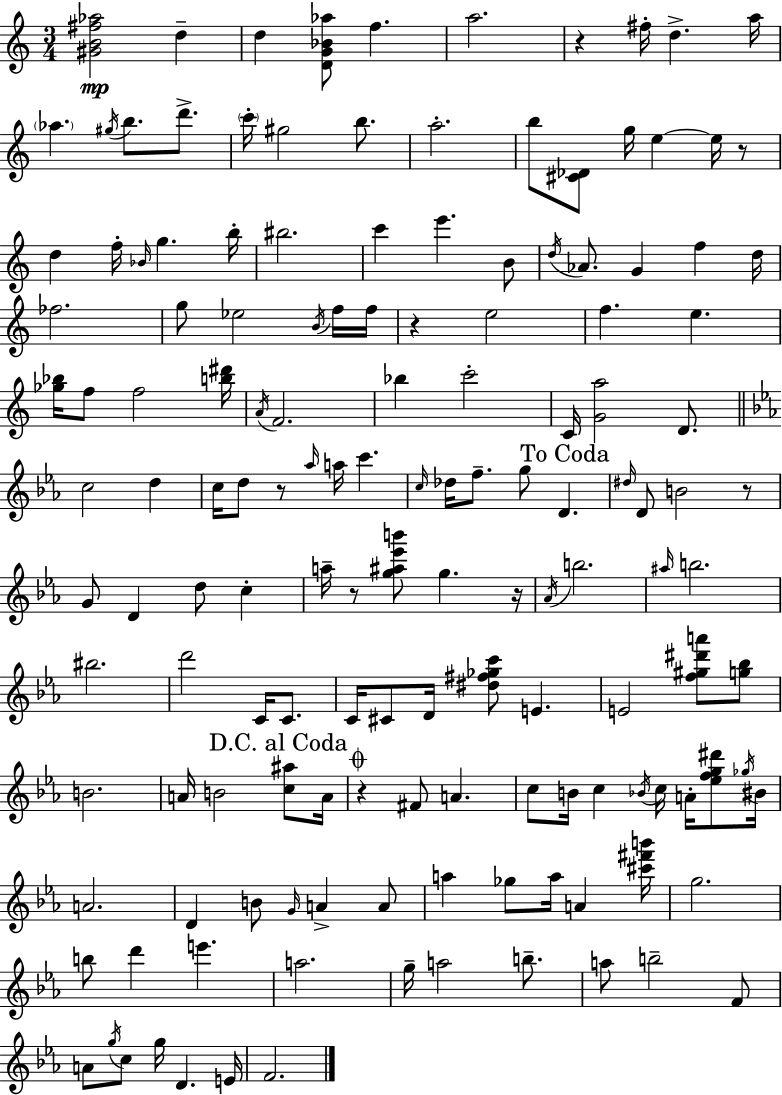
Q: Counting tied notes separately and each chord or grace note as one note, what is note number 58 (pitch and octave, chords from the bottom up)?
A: D5